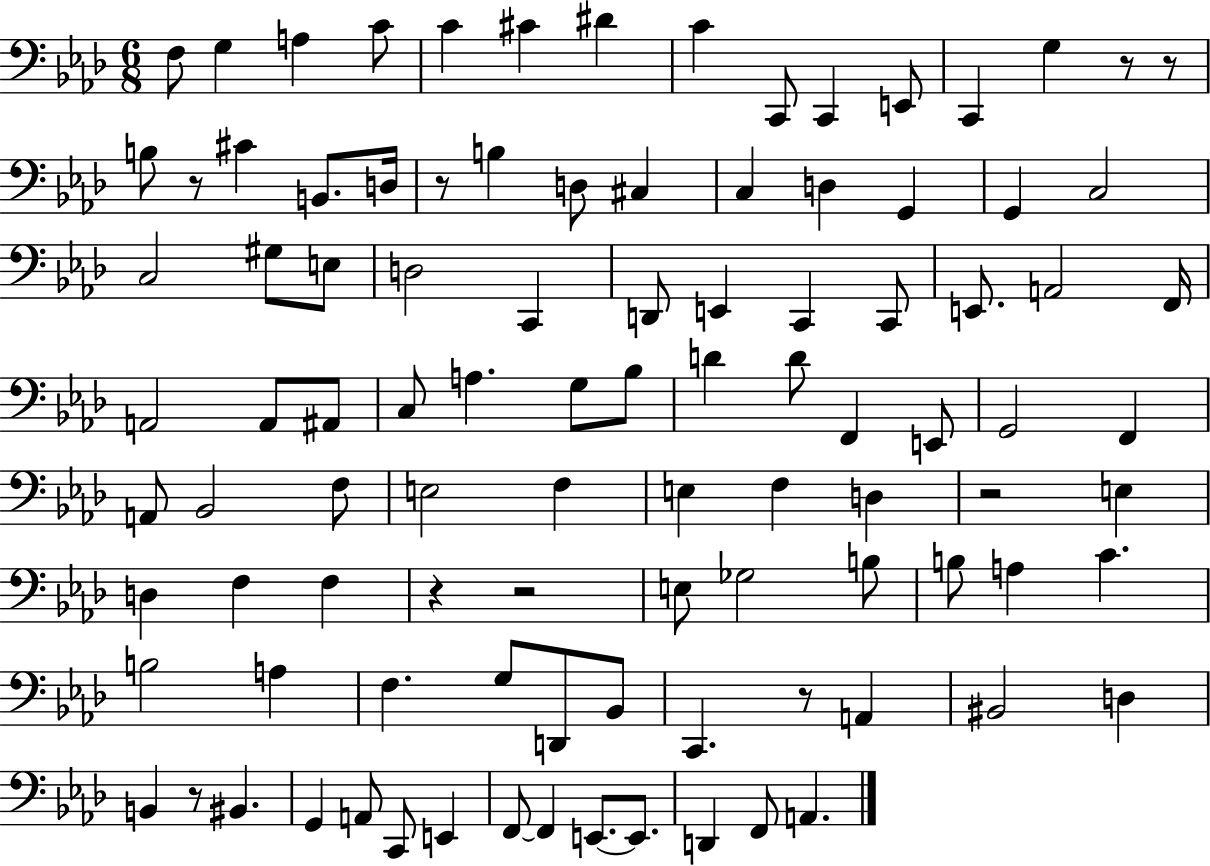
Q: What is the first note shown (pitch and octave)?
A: F3